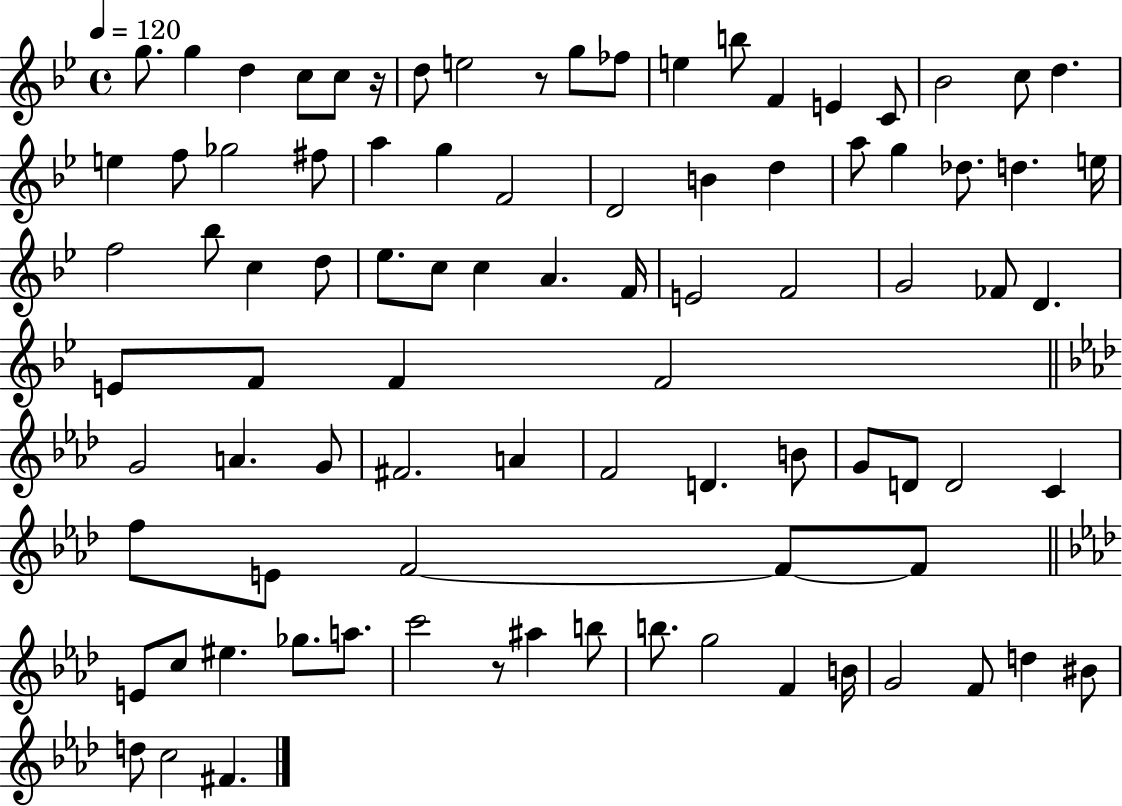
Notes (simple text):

G5/e. G5/q D5/q C5/e C5/e R/s D5/e E5/h R/e G5/e Fb5/e E5/q B5/e F4/q E4/q C4/e Bb4/h C5/e D5/q. E5/q F5/e Gb5/h F#5/e A5/q G5/q F4/h D4/h B4/q D5/q A5/e G5/q Db5/e. D5/q. E5/s F5/h Bb5/e C5/q D5/e Eb5/e. C5/e C5/q A4/q. F4/s E4/h F4/h G4/h Fb4/e D4/q. E4/e F4/e F4/q F4/h G4/h A4/q. G4/e F#4/h. A4/q F4/h D4/q. B4/e G4/e D4/e D4/h C4/q F5/e E4/e F4/h F4/e F4/e E4/e C5/e E#5/q. Gb5/e. A5/e. C6/h R/e A#5/q B5/e B5/e. G5/h F4/q B4/s G4/h F4/e D5/q B#4/e D5/e C5/h F#4/q.